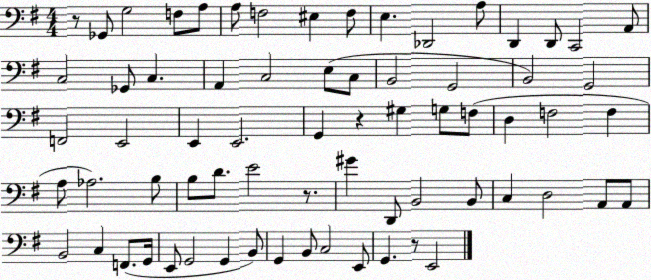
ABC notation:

X:1
T:
M:4/4
L:1/8
K:G clef=bass
z _G,, =G,4 =F, A, | A, =F,4 ^E,2 =F, | E,3 _D,,4 A, | D,,2 D,, C,,4 A,, |
C,4 _G,, C,3 | A,,2 C,4 (E, C, | B,,4 G,,4 | B,,4) G,,4 |
=F,,4 E,,4 | E,,2 E,,6 | G,,2 z2 ^G,2 =G, (=F, | D,2 =F,4 =F,2 |
A, _A,6) B, | B, D3/2 E4 z3/2 | ^G2 D,, B,,4 B,, | C,2 D,4 A,, A,, |
B,,4 C,2 (=F,,3/2 G,,/2 | E,, G,,4 G,,2 B,,) | G,,2 B,, C,4 E,, | G,,3 z E,,4 |]